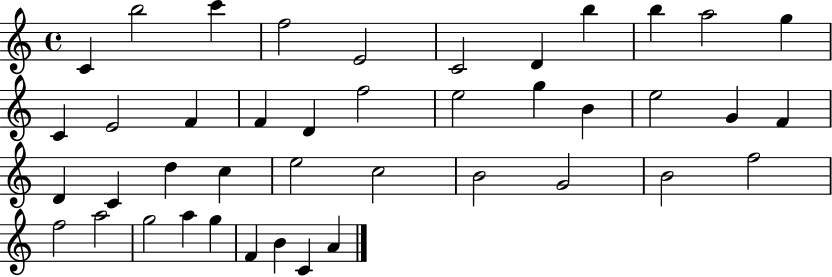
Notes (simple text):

C4/q B5/h C6/q F5/h E4/h C4/h D4/q B5/q B5/q A5/h G5/q C4/q E4/h F4/q F4/q D4/q F5/h E5/h G5/q B4/q E5/h G4/q F4/q D4/q C4/q D5/q C5/q E5/h C5/h B4/h G4/h B4/h F5/h F5/h A5/h G5/h A5/q G5/q F4/q B4/q C4/q A4/q